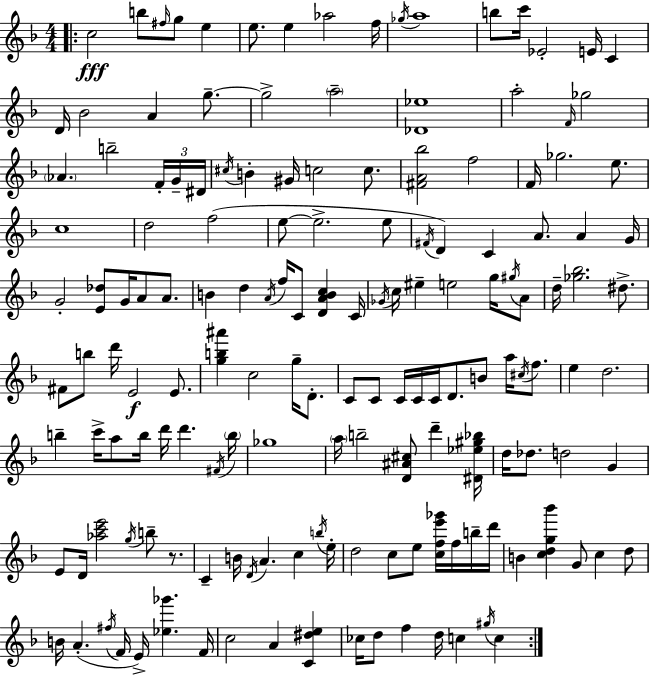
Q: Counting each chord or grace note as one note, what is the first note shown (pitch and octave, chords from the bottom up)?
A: C5